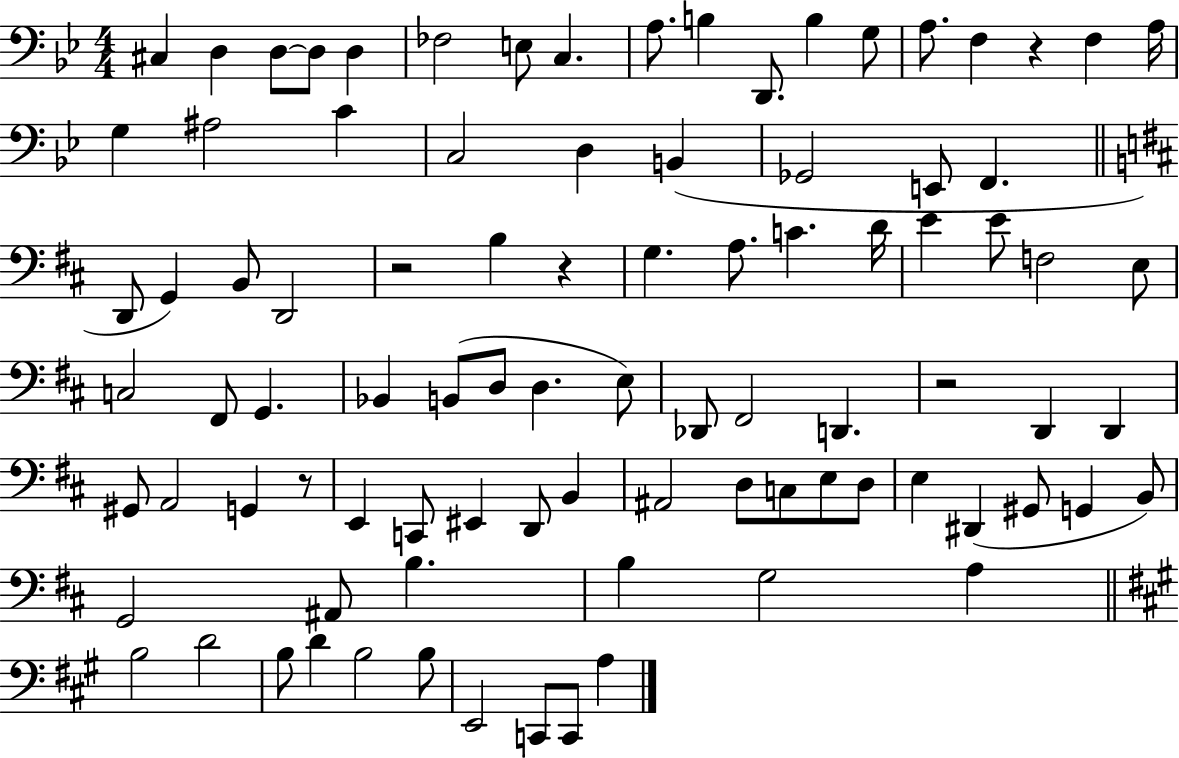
{
  \clef bass
  \numericTimeSignature
  \time 4/4
  \key bes \major
  cis4 d4 d8~ d8 d4 | fes2 e8 c4. | a8. b4 d,8. b4 g8 | a8. f4 r4 f4 a16 | \break g4 ais2 c'4 | c2 d4 b,4( | ges,2 e,8 f,4. | \bar "||" \break \key d \major d,8 g,4) b,8 d,2 | r2 b4 r4 | g4. a8. c'4. d'16 | e'4 e'8 f2 e8 | \break c2 fis,8 g,4. | bes,4 b,8( d8 d4. e8) | des,8 fis,2 d,4. | r2 d,4 d,4 | \break gis,8 a,2 g,4 r8 | e,4 c,8 eis,4 d,8 b,4 | ais,2 d8 c8 e8 d8 | e4 dis,4( gis,8 g,4 b,8) | \break g,2 ais,8 b4. | b4 g2 a4 | \bar "||" \break \key a \major b2 d'2 | b8 d'4 b2 b8 | e,2 c,8 c,8 a4 | \bar "|."
}